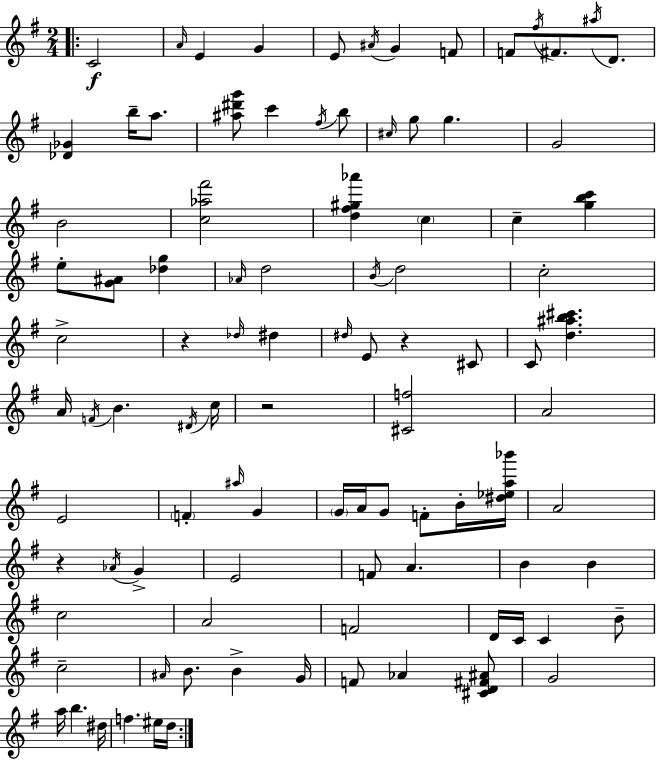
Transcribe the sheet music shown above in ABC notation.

X:1
T:
M:2/4
L:1/8
K:G
|: !f!C4 | {A/2} E2 G2 | E {/^A/2} G2 =F | =F {/^f/2} ^F3/2 {/^a/2} D3/2 |
[_D_G]2 !tenuto!b/2 a3/2 | [^a^d'g'] c'2 {/f/2} b | {^c/2} g g3 | G4 |
B4 | [c_af']4 | [df^g_a']2 c2 | !tenuto!c2 [gbc']2 |
.e [G^A] [_dg]2 | {_A/2} d4 | {/B/2} d4 | .c4 |
!accent!c4 | z2 {_d/2} ^d2 | {^d/2} E z2 ^C | C [d^ab^c']3 |
A/2 {/=F/2} B3 {/^D/2} c/2 | z4 | [^C=f]4 | A4 |
E4 | .=F2 {^a/2} G2 | G/2 A/2 G .=F .B/2 [^d_ea_b']/2 | A4 |
z2 {/_A/2} !accent!G2 | E4 | =F A3 | B2 B2 |
c4 | A4 | =F4 | D/2 C/2 C2 !tenuto!B |
!tenuto!c4 | {^A/2} B3/2 !accent!B2 G/2 | =F _A2 [^CD^F^A] | G4 |
a/2 b3 ^d/2 | =f3 ^e/2 d/2 :|